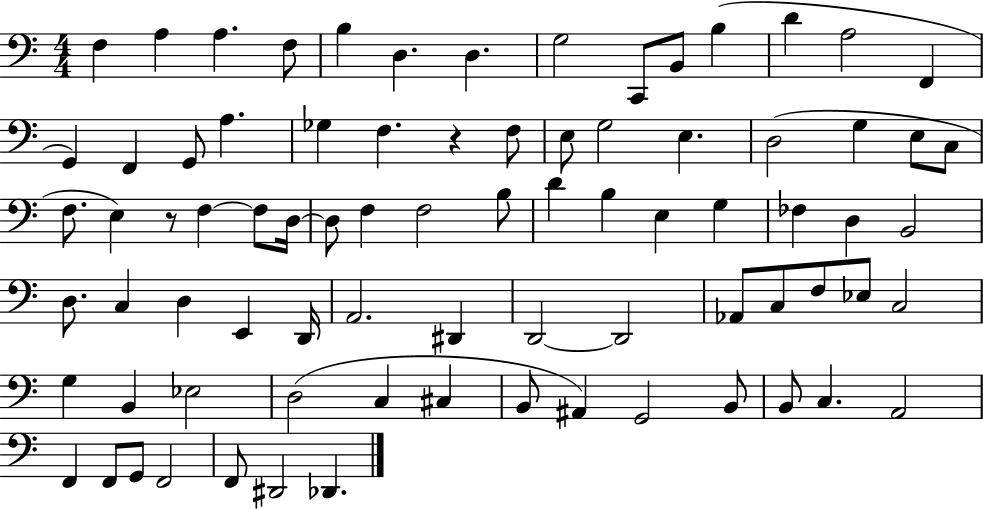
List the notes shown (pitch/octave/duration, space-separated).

F3/q A3/q A3/q. F3/e B3/q D3/q. D3/q. G3/h C2/e B2/e B3/q D4/q A3/h F2/q G2/q F2/q G2/e A3/q. Gb3/q F3/q. R/q F3/e E3/e G3/h E3/q. D3/h G3/q E3/e C3/e F3/e. E3/q R/e F3/q F3/e D3/s D3/e F3/q F3/h B3/e D4/q B3/q E3/q G3/q Fb3/q D3/q B2/h D3/e. C3/q D3/q E2/q D2/s A2/h. D#2/q D2/h D2/h Ab2/e C3/e F3/e Eb3/e C3/h G3/q B2/q Eb3/h D3/h C3/q C#3/q B2/e A#2/q G2/h B2/e B2/e C3/q. A2/h F2/q F2/e G2/e F2/h F2/e D#2/h Db2/q.